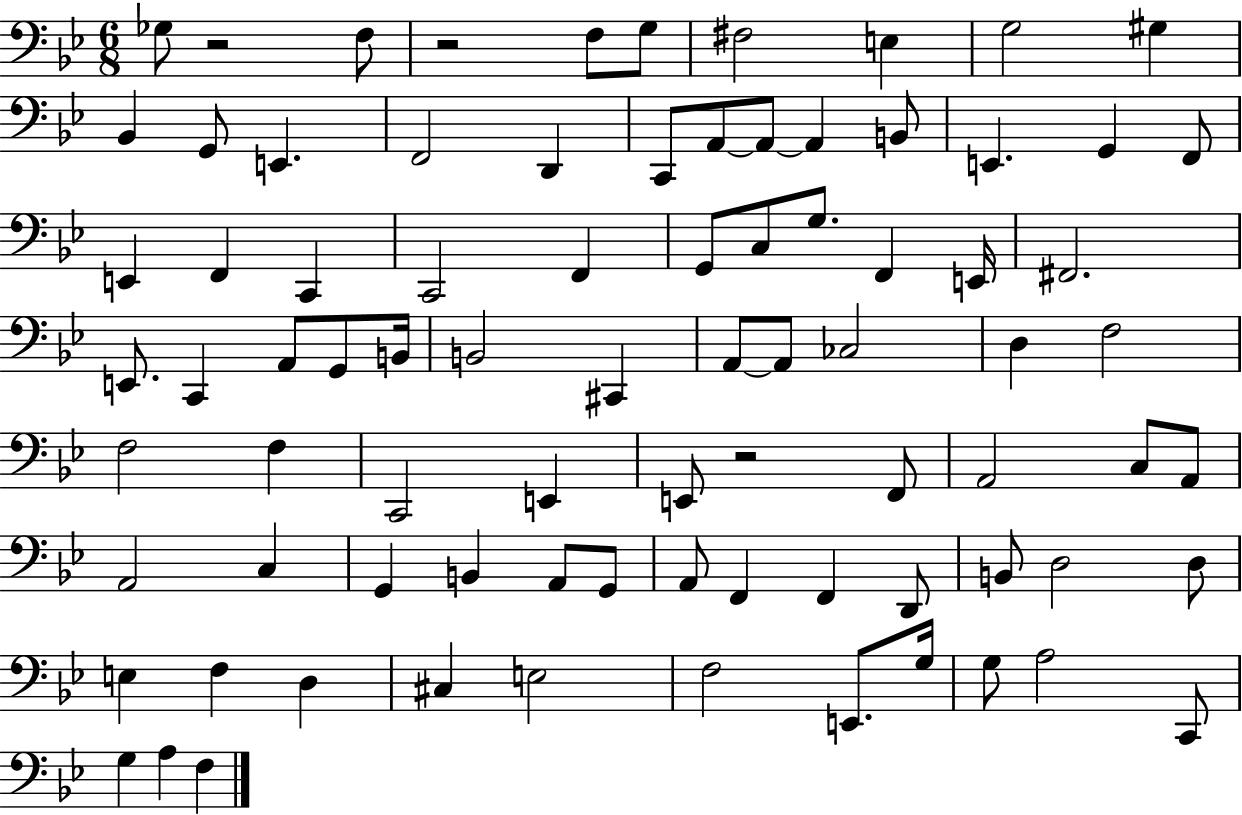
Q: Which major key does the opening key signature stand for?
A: Bb major